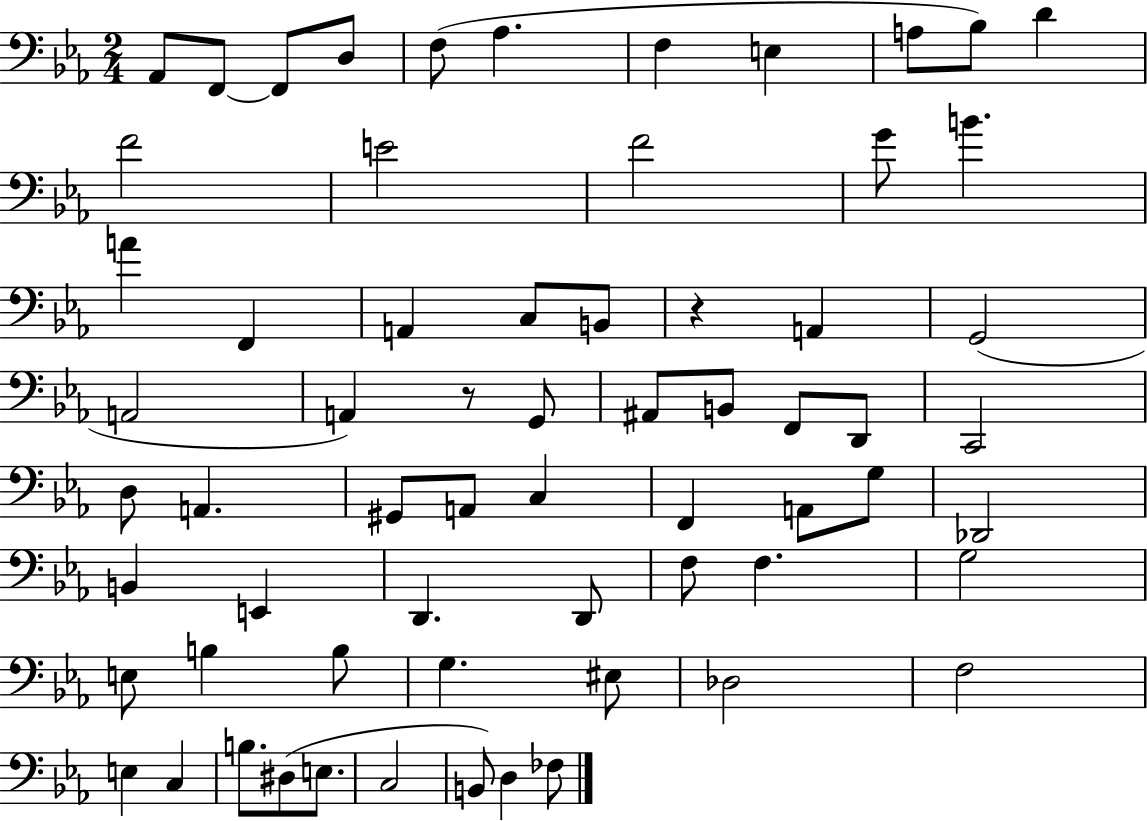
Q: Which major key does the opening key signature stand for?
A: Eb major